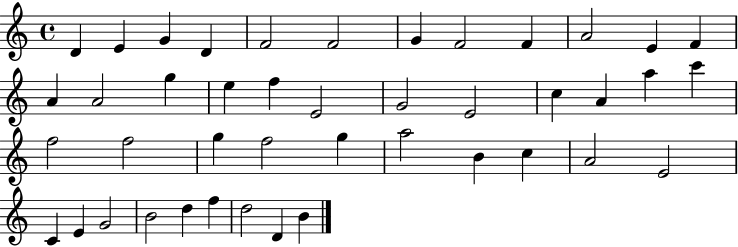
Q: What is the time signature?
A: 4/4